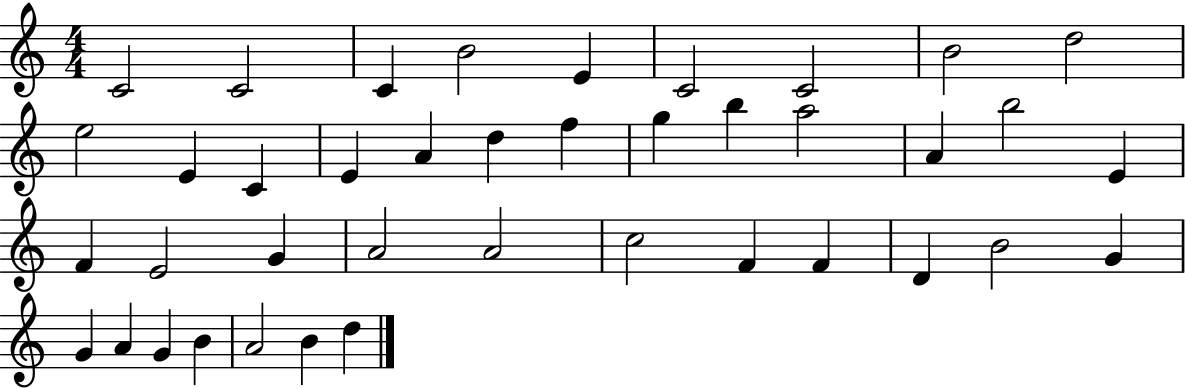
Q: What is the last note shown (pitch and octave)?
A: D5